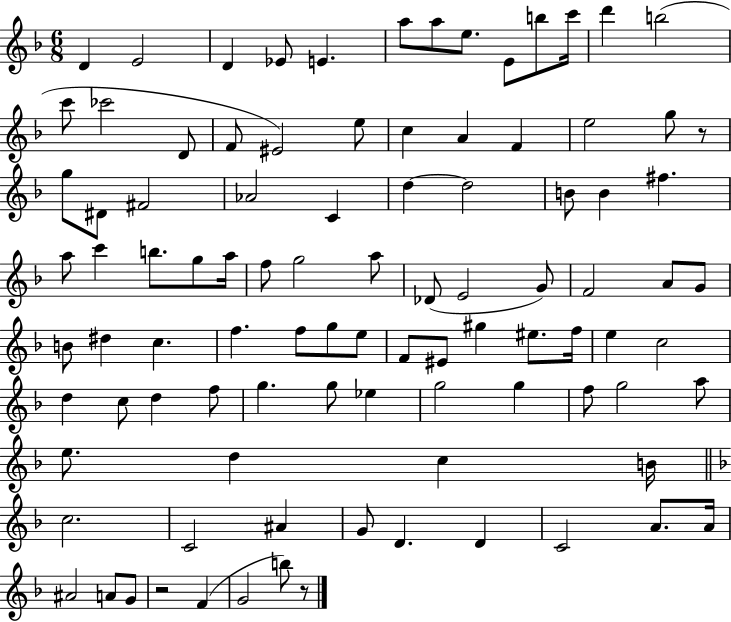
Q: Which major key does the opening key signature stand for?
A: F major